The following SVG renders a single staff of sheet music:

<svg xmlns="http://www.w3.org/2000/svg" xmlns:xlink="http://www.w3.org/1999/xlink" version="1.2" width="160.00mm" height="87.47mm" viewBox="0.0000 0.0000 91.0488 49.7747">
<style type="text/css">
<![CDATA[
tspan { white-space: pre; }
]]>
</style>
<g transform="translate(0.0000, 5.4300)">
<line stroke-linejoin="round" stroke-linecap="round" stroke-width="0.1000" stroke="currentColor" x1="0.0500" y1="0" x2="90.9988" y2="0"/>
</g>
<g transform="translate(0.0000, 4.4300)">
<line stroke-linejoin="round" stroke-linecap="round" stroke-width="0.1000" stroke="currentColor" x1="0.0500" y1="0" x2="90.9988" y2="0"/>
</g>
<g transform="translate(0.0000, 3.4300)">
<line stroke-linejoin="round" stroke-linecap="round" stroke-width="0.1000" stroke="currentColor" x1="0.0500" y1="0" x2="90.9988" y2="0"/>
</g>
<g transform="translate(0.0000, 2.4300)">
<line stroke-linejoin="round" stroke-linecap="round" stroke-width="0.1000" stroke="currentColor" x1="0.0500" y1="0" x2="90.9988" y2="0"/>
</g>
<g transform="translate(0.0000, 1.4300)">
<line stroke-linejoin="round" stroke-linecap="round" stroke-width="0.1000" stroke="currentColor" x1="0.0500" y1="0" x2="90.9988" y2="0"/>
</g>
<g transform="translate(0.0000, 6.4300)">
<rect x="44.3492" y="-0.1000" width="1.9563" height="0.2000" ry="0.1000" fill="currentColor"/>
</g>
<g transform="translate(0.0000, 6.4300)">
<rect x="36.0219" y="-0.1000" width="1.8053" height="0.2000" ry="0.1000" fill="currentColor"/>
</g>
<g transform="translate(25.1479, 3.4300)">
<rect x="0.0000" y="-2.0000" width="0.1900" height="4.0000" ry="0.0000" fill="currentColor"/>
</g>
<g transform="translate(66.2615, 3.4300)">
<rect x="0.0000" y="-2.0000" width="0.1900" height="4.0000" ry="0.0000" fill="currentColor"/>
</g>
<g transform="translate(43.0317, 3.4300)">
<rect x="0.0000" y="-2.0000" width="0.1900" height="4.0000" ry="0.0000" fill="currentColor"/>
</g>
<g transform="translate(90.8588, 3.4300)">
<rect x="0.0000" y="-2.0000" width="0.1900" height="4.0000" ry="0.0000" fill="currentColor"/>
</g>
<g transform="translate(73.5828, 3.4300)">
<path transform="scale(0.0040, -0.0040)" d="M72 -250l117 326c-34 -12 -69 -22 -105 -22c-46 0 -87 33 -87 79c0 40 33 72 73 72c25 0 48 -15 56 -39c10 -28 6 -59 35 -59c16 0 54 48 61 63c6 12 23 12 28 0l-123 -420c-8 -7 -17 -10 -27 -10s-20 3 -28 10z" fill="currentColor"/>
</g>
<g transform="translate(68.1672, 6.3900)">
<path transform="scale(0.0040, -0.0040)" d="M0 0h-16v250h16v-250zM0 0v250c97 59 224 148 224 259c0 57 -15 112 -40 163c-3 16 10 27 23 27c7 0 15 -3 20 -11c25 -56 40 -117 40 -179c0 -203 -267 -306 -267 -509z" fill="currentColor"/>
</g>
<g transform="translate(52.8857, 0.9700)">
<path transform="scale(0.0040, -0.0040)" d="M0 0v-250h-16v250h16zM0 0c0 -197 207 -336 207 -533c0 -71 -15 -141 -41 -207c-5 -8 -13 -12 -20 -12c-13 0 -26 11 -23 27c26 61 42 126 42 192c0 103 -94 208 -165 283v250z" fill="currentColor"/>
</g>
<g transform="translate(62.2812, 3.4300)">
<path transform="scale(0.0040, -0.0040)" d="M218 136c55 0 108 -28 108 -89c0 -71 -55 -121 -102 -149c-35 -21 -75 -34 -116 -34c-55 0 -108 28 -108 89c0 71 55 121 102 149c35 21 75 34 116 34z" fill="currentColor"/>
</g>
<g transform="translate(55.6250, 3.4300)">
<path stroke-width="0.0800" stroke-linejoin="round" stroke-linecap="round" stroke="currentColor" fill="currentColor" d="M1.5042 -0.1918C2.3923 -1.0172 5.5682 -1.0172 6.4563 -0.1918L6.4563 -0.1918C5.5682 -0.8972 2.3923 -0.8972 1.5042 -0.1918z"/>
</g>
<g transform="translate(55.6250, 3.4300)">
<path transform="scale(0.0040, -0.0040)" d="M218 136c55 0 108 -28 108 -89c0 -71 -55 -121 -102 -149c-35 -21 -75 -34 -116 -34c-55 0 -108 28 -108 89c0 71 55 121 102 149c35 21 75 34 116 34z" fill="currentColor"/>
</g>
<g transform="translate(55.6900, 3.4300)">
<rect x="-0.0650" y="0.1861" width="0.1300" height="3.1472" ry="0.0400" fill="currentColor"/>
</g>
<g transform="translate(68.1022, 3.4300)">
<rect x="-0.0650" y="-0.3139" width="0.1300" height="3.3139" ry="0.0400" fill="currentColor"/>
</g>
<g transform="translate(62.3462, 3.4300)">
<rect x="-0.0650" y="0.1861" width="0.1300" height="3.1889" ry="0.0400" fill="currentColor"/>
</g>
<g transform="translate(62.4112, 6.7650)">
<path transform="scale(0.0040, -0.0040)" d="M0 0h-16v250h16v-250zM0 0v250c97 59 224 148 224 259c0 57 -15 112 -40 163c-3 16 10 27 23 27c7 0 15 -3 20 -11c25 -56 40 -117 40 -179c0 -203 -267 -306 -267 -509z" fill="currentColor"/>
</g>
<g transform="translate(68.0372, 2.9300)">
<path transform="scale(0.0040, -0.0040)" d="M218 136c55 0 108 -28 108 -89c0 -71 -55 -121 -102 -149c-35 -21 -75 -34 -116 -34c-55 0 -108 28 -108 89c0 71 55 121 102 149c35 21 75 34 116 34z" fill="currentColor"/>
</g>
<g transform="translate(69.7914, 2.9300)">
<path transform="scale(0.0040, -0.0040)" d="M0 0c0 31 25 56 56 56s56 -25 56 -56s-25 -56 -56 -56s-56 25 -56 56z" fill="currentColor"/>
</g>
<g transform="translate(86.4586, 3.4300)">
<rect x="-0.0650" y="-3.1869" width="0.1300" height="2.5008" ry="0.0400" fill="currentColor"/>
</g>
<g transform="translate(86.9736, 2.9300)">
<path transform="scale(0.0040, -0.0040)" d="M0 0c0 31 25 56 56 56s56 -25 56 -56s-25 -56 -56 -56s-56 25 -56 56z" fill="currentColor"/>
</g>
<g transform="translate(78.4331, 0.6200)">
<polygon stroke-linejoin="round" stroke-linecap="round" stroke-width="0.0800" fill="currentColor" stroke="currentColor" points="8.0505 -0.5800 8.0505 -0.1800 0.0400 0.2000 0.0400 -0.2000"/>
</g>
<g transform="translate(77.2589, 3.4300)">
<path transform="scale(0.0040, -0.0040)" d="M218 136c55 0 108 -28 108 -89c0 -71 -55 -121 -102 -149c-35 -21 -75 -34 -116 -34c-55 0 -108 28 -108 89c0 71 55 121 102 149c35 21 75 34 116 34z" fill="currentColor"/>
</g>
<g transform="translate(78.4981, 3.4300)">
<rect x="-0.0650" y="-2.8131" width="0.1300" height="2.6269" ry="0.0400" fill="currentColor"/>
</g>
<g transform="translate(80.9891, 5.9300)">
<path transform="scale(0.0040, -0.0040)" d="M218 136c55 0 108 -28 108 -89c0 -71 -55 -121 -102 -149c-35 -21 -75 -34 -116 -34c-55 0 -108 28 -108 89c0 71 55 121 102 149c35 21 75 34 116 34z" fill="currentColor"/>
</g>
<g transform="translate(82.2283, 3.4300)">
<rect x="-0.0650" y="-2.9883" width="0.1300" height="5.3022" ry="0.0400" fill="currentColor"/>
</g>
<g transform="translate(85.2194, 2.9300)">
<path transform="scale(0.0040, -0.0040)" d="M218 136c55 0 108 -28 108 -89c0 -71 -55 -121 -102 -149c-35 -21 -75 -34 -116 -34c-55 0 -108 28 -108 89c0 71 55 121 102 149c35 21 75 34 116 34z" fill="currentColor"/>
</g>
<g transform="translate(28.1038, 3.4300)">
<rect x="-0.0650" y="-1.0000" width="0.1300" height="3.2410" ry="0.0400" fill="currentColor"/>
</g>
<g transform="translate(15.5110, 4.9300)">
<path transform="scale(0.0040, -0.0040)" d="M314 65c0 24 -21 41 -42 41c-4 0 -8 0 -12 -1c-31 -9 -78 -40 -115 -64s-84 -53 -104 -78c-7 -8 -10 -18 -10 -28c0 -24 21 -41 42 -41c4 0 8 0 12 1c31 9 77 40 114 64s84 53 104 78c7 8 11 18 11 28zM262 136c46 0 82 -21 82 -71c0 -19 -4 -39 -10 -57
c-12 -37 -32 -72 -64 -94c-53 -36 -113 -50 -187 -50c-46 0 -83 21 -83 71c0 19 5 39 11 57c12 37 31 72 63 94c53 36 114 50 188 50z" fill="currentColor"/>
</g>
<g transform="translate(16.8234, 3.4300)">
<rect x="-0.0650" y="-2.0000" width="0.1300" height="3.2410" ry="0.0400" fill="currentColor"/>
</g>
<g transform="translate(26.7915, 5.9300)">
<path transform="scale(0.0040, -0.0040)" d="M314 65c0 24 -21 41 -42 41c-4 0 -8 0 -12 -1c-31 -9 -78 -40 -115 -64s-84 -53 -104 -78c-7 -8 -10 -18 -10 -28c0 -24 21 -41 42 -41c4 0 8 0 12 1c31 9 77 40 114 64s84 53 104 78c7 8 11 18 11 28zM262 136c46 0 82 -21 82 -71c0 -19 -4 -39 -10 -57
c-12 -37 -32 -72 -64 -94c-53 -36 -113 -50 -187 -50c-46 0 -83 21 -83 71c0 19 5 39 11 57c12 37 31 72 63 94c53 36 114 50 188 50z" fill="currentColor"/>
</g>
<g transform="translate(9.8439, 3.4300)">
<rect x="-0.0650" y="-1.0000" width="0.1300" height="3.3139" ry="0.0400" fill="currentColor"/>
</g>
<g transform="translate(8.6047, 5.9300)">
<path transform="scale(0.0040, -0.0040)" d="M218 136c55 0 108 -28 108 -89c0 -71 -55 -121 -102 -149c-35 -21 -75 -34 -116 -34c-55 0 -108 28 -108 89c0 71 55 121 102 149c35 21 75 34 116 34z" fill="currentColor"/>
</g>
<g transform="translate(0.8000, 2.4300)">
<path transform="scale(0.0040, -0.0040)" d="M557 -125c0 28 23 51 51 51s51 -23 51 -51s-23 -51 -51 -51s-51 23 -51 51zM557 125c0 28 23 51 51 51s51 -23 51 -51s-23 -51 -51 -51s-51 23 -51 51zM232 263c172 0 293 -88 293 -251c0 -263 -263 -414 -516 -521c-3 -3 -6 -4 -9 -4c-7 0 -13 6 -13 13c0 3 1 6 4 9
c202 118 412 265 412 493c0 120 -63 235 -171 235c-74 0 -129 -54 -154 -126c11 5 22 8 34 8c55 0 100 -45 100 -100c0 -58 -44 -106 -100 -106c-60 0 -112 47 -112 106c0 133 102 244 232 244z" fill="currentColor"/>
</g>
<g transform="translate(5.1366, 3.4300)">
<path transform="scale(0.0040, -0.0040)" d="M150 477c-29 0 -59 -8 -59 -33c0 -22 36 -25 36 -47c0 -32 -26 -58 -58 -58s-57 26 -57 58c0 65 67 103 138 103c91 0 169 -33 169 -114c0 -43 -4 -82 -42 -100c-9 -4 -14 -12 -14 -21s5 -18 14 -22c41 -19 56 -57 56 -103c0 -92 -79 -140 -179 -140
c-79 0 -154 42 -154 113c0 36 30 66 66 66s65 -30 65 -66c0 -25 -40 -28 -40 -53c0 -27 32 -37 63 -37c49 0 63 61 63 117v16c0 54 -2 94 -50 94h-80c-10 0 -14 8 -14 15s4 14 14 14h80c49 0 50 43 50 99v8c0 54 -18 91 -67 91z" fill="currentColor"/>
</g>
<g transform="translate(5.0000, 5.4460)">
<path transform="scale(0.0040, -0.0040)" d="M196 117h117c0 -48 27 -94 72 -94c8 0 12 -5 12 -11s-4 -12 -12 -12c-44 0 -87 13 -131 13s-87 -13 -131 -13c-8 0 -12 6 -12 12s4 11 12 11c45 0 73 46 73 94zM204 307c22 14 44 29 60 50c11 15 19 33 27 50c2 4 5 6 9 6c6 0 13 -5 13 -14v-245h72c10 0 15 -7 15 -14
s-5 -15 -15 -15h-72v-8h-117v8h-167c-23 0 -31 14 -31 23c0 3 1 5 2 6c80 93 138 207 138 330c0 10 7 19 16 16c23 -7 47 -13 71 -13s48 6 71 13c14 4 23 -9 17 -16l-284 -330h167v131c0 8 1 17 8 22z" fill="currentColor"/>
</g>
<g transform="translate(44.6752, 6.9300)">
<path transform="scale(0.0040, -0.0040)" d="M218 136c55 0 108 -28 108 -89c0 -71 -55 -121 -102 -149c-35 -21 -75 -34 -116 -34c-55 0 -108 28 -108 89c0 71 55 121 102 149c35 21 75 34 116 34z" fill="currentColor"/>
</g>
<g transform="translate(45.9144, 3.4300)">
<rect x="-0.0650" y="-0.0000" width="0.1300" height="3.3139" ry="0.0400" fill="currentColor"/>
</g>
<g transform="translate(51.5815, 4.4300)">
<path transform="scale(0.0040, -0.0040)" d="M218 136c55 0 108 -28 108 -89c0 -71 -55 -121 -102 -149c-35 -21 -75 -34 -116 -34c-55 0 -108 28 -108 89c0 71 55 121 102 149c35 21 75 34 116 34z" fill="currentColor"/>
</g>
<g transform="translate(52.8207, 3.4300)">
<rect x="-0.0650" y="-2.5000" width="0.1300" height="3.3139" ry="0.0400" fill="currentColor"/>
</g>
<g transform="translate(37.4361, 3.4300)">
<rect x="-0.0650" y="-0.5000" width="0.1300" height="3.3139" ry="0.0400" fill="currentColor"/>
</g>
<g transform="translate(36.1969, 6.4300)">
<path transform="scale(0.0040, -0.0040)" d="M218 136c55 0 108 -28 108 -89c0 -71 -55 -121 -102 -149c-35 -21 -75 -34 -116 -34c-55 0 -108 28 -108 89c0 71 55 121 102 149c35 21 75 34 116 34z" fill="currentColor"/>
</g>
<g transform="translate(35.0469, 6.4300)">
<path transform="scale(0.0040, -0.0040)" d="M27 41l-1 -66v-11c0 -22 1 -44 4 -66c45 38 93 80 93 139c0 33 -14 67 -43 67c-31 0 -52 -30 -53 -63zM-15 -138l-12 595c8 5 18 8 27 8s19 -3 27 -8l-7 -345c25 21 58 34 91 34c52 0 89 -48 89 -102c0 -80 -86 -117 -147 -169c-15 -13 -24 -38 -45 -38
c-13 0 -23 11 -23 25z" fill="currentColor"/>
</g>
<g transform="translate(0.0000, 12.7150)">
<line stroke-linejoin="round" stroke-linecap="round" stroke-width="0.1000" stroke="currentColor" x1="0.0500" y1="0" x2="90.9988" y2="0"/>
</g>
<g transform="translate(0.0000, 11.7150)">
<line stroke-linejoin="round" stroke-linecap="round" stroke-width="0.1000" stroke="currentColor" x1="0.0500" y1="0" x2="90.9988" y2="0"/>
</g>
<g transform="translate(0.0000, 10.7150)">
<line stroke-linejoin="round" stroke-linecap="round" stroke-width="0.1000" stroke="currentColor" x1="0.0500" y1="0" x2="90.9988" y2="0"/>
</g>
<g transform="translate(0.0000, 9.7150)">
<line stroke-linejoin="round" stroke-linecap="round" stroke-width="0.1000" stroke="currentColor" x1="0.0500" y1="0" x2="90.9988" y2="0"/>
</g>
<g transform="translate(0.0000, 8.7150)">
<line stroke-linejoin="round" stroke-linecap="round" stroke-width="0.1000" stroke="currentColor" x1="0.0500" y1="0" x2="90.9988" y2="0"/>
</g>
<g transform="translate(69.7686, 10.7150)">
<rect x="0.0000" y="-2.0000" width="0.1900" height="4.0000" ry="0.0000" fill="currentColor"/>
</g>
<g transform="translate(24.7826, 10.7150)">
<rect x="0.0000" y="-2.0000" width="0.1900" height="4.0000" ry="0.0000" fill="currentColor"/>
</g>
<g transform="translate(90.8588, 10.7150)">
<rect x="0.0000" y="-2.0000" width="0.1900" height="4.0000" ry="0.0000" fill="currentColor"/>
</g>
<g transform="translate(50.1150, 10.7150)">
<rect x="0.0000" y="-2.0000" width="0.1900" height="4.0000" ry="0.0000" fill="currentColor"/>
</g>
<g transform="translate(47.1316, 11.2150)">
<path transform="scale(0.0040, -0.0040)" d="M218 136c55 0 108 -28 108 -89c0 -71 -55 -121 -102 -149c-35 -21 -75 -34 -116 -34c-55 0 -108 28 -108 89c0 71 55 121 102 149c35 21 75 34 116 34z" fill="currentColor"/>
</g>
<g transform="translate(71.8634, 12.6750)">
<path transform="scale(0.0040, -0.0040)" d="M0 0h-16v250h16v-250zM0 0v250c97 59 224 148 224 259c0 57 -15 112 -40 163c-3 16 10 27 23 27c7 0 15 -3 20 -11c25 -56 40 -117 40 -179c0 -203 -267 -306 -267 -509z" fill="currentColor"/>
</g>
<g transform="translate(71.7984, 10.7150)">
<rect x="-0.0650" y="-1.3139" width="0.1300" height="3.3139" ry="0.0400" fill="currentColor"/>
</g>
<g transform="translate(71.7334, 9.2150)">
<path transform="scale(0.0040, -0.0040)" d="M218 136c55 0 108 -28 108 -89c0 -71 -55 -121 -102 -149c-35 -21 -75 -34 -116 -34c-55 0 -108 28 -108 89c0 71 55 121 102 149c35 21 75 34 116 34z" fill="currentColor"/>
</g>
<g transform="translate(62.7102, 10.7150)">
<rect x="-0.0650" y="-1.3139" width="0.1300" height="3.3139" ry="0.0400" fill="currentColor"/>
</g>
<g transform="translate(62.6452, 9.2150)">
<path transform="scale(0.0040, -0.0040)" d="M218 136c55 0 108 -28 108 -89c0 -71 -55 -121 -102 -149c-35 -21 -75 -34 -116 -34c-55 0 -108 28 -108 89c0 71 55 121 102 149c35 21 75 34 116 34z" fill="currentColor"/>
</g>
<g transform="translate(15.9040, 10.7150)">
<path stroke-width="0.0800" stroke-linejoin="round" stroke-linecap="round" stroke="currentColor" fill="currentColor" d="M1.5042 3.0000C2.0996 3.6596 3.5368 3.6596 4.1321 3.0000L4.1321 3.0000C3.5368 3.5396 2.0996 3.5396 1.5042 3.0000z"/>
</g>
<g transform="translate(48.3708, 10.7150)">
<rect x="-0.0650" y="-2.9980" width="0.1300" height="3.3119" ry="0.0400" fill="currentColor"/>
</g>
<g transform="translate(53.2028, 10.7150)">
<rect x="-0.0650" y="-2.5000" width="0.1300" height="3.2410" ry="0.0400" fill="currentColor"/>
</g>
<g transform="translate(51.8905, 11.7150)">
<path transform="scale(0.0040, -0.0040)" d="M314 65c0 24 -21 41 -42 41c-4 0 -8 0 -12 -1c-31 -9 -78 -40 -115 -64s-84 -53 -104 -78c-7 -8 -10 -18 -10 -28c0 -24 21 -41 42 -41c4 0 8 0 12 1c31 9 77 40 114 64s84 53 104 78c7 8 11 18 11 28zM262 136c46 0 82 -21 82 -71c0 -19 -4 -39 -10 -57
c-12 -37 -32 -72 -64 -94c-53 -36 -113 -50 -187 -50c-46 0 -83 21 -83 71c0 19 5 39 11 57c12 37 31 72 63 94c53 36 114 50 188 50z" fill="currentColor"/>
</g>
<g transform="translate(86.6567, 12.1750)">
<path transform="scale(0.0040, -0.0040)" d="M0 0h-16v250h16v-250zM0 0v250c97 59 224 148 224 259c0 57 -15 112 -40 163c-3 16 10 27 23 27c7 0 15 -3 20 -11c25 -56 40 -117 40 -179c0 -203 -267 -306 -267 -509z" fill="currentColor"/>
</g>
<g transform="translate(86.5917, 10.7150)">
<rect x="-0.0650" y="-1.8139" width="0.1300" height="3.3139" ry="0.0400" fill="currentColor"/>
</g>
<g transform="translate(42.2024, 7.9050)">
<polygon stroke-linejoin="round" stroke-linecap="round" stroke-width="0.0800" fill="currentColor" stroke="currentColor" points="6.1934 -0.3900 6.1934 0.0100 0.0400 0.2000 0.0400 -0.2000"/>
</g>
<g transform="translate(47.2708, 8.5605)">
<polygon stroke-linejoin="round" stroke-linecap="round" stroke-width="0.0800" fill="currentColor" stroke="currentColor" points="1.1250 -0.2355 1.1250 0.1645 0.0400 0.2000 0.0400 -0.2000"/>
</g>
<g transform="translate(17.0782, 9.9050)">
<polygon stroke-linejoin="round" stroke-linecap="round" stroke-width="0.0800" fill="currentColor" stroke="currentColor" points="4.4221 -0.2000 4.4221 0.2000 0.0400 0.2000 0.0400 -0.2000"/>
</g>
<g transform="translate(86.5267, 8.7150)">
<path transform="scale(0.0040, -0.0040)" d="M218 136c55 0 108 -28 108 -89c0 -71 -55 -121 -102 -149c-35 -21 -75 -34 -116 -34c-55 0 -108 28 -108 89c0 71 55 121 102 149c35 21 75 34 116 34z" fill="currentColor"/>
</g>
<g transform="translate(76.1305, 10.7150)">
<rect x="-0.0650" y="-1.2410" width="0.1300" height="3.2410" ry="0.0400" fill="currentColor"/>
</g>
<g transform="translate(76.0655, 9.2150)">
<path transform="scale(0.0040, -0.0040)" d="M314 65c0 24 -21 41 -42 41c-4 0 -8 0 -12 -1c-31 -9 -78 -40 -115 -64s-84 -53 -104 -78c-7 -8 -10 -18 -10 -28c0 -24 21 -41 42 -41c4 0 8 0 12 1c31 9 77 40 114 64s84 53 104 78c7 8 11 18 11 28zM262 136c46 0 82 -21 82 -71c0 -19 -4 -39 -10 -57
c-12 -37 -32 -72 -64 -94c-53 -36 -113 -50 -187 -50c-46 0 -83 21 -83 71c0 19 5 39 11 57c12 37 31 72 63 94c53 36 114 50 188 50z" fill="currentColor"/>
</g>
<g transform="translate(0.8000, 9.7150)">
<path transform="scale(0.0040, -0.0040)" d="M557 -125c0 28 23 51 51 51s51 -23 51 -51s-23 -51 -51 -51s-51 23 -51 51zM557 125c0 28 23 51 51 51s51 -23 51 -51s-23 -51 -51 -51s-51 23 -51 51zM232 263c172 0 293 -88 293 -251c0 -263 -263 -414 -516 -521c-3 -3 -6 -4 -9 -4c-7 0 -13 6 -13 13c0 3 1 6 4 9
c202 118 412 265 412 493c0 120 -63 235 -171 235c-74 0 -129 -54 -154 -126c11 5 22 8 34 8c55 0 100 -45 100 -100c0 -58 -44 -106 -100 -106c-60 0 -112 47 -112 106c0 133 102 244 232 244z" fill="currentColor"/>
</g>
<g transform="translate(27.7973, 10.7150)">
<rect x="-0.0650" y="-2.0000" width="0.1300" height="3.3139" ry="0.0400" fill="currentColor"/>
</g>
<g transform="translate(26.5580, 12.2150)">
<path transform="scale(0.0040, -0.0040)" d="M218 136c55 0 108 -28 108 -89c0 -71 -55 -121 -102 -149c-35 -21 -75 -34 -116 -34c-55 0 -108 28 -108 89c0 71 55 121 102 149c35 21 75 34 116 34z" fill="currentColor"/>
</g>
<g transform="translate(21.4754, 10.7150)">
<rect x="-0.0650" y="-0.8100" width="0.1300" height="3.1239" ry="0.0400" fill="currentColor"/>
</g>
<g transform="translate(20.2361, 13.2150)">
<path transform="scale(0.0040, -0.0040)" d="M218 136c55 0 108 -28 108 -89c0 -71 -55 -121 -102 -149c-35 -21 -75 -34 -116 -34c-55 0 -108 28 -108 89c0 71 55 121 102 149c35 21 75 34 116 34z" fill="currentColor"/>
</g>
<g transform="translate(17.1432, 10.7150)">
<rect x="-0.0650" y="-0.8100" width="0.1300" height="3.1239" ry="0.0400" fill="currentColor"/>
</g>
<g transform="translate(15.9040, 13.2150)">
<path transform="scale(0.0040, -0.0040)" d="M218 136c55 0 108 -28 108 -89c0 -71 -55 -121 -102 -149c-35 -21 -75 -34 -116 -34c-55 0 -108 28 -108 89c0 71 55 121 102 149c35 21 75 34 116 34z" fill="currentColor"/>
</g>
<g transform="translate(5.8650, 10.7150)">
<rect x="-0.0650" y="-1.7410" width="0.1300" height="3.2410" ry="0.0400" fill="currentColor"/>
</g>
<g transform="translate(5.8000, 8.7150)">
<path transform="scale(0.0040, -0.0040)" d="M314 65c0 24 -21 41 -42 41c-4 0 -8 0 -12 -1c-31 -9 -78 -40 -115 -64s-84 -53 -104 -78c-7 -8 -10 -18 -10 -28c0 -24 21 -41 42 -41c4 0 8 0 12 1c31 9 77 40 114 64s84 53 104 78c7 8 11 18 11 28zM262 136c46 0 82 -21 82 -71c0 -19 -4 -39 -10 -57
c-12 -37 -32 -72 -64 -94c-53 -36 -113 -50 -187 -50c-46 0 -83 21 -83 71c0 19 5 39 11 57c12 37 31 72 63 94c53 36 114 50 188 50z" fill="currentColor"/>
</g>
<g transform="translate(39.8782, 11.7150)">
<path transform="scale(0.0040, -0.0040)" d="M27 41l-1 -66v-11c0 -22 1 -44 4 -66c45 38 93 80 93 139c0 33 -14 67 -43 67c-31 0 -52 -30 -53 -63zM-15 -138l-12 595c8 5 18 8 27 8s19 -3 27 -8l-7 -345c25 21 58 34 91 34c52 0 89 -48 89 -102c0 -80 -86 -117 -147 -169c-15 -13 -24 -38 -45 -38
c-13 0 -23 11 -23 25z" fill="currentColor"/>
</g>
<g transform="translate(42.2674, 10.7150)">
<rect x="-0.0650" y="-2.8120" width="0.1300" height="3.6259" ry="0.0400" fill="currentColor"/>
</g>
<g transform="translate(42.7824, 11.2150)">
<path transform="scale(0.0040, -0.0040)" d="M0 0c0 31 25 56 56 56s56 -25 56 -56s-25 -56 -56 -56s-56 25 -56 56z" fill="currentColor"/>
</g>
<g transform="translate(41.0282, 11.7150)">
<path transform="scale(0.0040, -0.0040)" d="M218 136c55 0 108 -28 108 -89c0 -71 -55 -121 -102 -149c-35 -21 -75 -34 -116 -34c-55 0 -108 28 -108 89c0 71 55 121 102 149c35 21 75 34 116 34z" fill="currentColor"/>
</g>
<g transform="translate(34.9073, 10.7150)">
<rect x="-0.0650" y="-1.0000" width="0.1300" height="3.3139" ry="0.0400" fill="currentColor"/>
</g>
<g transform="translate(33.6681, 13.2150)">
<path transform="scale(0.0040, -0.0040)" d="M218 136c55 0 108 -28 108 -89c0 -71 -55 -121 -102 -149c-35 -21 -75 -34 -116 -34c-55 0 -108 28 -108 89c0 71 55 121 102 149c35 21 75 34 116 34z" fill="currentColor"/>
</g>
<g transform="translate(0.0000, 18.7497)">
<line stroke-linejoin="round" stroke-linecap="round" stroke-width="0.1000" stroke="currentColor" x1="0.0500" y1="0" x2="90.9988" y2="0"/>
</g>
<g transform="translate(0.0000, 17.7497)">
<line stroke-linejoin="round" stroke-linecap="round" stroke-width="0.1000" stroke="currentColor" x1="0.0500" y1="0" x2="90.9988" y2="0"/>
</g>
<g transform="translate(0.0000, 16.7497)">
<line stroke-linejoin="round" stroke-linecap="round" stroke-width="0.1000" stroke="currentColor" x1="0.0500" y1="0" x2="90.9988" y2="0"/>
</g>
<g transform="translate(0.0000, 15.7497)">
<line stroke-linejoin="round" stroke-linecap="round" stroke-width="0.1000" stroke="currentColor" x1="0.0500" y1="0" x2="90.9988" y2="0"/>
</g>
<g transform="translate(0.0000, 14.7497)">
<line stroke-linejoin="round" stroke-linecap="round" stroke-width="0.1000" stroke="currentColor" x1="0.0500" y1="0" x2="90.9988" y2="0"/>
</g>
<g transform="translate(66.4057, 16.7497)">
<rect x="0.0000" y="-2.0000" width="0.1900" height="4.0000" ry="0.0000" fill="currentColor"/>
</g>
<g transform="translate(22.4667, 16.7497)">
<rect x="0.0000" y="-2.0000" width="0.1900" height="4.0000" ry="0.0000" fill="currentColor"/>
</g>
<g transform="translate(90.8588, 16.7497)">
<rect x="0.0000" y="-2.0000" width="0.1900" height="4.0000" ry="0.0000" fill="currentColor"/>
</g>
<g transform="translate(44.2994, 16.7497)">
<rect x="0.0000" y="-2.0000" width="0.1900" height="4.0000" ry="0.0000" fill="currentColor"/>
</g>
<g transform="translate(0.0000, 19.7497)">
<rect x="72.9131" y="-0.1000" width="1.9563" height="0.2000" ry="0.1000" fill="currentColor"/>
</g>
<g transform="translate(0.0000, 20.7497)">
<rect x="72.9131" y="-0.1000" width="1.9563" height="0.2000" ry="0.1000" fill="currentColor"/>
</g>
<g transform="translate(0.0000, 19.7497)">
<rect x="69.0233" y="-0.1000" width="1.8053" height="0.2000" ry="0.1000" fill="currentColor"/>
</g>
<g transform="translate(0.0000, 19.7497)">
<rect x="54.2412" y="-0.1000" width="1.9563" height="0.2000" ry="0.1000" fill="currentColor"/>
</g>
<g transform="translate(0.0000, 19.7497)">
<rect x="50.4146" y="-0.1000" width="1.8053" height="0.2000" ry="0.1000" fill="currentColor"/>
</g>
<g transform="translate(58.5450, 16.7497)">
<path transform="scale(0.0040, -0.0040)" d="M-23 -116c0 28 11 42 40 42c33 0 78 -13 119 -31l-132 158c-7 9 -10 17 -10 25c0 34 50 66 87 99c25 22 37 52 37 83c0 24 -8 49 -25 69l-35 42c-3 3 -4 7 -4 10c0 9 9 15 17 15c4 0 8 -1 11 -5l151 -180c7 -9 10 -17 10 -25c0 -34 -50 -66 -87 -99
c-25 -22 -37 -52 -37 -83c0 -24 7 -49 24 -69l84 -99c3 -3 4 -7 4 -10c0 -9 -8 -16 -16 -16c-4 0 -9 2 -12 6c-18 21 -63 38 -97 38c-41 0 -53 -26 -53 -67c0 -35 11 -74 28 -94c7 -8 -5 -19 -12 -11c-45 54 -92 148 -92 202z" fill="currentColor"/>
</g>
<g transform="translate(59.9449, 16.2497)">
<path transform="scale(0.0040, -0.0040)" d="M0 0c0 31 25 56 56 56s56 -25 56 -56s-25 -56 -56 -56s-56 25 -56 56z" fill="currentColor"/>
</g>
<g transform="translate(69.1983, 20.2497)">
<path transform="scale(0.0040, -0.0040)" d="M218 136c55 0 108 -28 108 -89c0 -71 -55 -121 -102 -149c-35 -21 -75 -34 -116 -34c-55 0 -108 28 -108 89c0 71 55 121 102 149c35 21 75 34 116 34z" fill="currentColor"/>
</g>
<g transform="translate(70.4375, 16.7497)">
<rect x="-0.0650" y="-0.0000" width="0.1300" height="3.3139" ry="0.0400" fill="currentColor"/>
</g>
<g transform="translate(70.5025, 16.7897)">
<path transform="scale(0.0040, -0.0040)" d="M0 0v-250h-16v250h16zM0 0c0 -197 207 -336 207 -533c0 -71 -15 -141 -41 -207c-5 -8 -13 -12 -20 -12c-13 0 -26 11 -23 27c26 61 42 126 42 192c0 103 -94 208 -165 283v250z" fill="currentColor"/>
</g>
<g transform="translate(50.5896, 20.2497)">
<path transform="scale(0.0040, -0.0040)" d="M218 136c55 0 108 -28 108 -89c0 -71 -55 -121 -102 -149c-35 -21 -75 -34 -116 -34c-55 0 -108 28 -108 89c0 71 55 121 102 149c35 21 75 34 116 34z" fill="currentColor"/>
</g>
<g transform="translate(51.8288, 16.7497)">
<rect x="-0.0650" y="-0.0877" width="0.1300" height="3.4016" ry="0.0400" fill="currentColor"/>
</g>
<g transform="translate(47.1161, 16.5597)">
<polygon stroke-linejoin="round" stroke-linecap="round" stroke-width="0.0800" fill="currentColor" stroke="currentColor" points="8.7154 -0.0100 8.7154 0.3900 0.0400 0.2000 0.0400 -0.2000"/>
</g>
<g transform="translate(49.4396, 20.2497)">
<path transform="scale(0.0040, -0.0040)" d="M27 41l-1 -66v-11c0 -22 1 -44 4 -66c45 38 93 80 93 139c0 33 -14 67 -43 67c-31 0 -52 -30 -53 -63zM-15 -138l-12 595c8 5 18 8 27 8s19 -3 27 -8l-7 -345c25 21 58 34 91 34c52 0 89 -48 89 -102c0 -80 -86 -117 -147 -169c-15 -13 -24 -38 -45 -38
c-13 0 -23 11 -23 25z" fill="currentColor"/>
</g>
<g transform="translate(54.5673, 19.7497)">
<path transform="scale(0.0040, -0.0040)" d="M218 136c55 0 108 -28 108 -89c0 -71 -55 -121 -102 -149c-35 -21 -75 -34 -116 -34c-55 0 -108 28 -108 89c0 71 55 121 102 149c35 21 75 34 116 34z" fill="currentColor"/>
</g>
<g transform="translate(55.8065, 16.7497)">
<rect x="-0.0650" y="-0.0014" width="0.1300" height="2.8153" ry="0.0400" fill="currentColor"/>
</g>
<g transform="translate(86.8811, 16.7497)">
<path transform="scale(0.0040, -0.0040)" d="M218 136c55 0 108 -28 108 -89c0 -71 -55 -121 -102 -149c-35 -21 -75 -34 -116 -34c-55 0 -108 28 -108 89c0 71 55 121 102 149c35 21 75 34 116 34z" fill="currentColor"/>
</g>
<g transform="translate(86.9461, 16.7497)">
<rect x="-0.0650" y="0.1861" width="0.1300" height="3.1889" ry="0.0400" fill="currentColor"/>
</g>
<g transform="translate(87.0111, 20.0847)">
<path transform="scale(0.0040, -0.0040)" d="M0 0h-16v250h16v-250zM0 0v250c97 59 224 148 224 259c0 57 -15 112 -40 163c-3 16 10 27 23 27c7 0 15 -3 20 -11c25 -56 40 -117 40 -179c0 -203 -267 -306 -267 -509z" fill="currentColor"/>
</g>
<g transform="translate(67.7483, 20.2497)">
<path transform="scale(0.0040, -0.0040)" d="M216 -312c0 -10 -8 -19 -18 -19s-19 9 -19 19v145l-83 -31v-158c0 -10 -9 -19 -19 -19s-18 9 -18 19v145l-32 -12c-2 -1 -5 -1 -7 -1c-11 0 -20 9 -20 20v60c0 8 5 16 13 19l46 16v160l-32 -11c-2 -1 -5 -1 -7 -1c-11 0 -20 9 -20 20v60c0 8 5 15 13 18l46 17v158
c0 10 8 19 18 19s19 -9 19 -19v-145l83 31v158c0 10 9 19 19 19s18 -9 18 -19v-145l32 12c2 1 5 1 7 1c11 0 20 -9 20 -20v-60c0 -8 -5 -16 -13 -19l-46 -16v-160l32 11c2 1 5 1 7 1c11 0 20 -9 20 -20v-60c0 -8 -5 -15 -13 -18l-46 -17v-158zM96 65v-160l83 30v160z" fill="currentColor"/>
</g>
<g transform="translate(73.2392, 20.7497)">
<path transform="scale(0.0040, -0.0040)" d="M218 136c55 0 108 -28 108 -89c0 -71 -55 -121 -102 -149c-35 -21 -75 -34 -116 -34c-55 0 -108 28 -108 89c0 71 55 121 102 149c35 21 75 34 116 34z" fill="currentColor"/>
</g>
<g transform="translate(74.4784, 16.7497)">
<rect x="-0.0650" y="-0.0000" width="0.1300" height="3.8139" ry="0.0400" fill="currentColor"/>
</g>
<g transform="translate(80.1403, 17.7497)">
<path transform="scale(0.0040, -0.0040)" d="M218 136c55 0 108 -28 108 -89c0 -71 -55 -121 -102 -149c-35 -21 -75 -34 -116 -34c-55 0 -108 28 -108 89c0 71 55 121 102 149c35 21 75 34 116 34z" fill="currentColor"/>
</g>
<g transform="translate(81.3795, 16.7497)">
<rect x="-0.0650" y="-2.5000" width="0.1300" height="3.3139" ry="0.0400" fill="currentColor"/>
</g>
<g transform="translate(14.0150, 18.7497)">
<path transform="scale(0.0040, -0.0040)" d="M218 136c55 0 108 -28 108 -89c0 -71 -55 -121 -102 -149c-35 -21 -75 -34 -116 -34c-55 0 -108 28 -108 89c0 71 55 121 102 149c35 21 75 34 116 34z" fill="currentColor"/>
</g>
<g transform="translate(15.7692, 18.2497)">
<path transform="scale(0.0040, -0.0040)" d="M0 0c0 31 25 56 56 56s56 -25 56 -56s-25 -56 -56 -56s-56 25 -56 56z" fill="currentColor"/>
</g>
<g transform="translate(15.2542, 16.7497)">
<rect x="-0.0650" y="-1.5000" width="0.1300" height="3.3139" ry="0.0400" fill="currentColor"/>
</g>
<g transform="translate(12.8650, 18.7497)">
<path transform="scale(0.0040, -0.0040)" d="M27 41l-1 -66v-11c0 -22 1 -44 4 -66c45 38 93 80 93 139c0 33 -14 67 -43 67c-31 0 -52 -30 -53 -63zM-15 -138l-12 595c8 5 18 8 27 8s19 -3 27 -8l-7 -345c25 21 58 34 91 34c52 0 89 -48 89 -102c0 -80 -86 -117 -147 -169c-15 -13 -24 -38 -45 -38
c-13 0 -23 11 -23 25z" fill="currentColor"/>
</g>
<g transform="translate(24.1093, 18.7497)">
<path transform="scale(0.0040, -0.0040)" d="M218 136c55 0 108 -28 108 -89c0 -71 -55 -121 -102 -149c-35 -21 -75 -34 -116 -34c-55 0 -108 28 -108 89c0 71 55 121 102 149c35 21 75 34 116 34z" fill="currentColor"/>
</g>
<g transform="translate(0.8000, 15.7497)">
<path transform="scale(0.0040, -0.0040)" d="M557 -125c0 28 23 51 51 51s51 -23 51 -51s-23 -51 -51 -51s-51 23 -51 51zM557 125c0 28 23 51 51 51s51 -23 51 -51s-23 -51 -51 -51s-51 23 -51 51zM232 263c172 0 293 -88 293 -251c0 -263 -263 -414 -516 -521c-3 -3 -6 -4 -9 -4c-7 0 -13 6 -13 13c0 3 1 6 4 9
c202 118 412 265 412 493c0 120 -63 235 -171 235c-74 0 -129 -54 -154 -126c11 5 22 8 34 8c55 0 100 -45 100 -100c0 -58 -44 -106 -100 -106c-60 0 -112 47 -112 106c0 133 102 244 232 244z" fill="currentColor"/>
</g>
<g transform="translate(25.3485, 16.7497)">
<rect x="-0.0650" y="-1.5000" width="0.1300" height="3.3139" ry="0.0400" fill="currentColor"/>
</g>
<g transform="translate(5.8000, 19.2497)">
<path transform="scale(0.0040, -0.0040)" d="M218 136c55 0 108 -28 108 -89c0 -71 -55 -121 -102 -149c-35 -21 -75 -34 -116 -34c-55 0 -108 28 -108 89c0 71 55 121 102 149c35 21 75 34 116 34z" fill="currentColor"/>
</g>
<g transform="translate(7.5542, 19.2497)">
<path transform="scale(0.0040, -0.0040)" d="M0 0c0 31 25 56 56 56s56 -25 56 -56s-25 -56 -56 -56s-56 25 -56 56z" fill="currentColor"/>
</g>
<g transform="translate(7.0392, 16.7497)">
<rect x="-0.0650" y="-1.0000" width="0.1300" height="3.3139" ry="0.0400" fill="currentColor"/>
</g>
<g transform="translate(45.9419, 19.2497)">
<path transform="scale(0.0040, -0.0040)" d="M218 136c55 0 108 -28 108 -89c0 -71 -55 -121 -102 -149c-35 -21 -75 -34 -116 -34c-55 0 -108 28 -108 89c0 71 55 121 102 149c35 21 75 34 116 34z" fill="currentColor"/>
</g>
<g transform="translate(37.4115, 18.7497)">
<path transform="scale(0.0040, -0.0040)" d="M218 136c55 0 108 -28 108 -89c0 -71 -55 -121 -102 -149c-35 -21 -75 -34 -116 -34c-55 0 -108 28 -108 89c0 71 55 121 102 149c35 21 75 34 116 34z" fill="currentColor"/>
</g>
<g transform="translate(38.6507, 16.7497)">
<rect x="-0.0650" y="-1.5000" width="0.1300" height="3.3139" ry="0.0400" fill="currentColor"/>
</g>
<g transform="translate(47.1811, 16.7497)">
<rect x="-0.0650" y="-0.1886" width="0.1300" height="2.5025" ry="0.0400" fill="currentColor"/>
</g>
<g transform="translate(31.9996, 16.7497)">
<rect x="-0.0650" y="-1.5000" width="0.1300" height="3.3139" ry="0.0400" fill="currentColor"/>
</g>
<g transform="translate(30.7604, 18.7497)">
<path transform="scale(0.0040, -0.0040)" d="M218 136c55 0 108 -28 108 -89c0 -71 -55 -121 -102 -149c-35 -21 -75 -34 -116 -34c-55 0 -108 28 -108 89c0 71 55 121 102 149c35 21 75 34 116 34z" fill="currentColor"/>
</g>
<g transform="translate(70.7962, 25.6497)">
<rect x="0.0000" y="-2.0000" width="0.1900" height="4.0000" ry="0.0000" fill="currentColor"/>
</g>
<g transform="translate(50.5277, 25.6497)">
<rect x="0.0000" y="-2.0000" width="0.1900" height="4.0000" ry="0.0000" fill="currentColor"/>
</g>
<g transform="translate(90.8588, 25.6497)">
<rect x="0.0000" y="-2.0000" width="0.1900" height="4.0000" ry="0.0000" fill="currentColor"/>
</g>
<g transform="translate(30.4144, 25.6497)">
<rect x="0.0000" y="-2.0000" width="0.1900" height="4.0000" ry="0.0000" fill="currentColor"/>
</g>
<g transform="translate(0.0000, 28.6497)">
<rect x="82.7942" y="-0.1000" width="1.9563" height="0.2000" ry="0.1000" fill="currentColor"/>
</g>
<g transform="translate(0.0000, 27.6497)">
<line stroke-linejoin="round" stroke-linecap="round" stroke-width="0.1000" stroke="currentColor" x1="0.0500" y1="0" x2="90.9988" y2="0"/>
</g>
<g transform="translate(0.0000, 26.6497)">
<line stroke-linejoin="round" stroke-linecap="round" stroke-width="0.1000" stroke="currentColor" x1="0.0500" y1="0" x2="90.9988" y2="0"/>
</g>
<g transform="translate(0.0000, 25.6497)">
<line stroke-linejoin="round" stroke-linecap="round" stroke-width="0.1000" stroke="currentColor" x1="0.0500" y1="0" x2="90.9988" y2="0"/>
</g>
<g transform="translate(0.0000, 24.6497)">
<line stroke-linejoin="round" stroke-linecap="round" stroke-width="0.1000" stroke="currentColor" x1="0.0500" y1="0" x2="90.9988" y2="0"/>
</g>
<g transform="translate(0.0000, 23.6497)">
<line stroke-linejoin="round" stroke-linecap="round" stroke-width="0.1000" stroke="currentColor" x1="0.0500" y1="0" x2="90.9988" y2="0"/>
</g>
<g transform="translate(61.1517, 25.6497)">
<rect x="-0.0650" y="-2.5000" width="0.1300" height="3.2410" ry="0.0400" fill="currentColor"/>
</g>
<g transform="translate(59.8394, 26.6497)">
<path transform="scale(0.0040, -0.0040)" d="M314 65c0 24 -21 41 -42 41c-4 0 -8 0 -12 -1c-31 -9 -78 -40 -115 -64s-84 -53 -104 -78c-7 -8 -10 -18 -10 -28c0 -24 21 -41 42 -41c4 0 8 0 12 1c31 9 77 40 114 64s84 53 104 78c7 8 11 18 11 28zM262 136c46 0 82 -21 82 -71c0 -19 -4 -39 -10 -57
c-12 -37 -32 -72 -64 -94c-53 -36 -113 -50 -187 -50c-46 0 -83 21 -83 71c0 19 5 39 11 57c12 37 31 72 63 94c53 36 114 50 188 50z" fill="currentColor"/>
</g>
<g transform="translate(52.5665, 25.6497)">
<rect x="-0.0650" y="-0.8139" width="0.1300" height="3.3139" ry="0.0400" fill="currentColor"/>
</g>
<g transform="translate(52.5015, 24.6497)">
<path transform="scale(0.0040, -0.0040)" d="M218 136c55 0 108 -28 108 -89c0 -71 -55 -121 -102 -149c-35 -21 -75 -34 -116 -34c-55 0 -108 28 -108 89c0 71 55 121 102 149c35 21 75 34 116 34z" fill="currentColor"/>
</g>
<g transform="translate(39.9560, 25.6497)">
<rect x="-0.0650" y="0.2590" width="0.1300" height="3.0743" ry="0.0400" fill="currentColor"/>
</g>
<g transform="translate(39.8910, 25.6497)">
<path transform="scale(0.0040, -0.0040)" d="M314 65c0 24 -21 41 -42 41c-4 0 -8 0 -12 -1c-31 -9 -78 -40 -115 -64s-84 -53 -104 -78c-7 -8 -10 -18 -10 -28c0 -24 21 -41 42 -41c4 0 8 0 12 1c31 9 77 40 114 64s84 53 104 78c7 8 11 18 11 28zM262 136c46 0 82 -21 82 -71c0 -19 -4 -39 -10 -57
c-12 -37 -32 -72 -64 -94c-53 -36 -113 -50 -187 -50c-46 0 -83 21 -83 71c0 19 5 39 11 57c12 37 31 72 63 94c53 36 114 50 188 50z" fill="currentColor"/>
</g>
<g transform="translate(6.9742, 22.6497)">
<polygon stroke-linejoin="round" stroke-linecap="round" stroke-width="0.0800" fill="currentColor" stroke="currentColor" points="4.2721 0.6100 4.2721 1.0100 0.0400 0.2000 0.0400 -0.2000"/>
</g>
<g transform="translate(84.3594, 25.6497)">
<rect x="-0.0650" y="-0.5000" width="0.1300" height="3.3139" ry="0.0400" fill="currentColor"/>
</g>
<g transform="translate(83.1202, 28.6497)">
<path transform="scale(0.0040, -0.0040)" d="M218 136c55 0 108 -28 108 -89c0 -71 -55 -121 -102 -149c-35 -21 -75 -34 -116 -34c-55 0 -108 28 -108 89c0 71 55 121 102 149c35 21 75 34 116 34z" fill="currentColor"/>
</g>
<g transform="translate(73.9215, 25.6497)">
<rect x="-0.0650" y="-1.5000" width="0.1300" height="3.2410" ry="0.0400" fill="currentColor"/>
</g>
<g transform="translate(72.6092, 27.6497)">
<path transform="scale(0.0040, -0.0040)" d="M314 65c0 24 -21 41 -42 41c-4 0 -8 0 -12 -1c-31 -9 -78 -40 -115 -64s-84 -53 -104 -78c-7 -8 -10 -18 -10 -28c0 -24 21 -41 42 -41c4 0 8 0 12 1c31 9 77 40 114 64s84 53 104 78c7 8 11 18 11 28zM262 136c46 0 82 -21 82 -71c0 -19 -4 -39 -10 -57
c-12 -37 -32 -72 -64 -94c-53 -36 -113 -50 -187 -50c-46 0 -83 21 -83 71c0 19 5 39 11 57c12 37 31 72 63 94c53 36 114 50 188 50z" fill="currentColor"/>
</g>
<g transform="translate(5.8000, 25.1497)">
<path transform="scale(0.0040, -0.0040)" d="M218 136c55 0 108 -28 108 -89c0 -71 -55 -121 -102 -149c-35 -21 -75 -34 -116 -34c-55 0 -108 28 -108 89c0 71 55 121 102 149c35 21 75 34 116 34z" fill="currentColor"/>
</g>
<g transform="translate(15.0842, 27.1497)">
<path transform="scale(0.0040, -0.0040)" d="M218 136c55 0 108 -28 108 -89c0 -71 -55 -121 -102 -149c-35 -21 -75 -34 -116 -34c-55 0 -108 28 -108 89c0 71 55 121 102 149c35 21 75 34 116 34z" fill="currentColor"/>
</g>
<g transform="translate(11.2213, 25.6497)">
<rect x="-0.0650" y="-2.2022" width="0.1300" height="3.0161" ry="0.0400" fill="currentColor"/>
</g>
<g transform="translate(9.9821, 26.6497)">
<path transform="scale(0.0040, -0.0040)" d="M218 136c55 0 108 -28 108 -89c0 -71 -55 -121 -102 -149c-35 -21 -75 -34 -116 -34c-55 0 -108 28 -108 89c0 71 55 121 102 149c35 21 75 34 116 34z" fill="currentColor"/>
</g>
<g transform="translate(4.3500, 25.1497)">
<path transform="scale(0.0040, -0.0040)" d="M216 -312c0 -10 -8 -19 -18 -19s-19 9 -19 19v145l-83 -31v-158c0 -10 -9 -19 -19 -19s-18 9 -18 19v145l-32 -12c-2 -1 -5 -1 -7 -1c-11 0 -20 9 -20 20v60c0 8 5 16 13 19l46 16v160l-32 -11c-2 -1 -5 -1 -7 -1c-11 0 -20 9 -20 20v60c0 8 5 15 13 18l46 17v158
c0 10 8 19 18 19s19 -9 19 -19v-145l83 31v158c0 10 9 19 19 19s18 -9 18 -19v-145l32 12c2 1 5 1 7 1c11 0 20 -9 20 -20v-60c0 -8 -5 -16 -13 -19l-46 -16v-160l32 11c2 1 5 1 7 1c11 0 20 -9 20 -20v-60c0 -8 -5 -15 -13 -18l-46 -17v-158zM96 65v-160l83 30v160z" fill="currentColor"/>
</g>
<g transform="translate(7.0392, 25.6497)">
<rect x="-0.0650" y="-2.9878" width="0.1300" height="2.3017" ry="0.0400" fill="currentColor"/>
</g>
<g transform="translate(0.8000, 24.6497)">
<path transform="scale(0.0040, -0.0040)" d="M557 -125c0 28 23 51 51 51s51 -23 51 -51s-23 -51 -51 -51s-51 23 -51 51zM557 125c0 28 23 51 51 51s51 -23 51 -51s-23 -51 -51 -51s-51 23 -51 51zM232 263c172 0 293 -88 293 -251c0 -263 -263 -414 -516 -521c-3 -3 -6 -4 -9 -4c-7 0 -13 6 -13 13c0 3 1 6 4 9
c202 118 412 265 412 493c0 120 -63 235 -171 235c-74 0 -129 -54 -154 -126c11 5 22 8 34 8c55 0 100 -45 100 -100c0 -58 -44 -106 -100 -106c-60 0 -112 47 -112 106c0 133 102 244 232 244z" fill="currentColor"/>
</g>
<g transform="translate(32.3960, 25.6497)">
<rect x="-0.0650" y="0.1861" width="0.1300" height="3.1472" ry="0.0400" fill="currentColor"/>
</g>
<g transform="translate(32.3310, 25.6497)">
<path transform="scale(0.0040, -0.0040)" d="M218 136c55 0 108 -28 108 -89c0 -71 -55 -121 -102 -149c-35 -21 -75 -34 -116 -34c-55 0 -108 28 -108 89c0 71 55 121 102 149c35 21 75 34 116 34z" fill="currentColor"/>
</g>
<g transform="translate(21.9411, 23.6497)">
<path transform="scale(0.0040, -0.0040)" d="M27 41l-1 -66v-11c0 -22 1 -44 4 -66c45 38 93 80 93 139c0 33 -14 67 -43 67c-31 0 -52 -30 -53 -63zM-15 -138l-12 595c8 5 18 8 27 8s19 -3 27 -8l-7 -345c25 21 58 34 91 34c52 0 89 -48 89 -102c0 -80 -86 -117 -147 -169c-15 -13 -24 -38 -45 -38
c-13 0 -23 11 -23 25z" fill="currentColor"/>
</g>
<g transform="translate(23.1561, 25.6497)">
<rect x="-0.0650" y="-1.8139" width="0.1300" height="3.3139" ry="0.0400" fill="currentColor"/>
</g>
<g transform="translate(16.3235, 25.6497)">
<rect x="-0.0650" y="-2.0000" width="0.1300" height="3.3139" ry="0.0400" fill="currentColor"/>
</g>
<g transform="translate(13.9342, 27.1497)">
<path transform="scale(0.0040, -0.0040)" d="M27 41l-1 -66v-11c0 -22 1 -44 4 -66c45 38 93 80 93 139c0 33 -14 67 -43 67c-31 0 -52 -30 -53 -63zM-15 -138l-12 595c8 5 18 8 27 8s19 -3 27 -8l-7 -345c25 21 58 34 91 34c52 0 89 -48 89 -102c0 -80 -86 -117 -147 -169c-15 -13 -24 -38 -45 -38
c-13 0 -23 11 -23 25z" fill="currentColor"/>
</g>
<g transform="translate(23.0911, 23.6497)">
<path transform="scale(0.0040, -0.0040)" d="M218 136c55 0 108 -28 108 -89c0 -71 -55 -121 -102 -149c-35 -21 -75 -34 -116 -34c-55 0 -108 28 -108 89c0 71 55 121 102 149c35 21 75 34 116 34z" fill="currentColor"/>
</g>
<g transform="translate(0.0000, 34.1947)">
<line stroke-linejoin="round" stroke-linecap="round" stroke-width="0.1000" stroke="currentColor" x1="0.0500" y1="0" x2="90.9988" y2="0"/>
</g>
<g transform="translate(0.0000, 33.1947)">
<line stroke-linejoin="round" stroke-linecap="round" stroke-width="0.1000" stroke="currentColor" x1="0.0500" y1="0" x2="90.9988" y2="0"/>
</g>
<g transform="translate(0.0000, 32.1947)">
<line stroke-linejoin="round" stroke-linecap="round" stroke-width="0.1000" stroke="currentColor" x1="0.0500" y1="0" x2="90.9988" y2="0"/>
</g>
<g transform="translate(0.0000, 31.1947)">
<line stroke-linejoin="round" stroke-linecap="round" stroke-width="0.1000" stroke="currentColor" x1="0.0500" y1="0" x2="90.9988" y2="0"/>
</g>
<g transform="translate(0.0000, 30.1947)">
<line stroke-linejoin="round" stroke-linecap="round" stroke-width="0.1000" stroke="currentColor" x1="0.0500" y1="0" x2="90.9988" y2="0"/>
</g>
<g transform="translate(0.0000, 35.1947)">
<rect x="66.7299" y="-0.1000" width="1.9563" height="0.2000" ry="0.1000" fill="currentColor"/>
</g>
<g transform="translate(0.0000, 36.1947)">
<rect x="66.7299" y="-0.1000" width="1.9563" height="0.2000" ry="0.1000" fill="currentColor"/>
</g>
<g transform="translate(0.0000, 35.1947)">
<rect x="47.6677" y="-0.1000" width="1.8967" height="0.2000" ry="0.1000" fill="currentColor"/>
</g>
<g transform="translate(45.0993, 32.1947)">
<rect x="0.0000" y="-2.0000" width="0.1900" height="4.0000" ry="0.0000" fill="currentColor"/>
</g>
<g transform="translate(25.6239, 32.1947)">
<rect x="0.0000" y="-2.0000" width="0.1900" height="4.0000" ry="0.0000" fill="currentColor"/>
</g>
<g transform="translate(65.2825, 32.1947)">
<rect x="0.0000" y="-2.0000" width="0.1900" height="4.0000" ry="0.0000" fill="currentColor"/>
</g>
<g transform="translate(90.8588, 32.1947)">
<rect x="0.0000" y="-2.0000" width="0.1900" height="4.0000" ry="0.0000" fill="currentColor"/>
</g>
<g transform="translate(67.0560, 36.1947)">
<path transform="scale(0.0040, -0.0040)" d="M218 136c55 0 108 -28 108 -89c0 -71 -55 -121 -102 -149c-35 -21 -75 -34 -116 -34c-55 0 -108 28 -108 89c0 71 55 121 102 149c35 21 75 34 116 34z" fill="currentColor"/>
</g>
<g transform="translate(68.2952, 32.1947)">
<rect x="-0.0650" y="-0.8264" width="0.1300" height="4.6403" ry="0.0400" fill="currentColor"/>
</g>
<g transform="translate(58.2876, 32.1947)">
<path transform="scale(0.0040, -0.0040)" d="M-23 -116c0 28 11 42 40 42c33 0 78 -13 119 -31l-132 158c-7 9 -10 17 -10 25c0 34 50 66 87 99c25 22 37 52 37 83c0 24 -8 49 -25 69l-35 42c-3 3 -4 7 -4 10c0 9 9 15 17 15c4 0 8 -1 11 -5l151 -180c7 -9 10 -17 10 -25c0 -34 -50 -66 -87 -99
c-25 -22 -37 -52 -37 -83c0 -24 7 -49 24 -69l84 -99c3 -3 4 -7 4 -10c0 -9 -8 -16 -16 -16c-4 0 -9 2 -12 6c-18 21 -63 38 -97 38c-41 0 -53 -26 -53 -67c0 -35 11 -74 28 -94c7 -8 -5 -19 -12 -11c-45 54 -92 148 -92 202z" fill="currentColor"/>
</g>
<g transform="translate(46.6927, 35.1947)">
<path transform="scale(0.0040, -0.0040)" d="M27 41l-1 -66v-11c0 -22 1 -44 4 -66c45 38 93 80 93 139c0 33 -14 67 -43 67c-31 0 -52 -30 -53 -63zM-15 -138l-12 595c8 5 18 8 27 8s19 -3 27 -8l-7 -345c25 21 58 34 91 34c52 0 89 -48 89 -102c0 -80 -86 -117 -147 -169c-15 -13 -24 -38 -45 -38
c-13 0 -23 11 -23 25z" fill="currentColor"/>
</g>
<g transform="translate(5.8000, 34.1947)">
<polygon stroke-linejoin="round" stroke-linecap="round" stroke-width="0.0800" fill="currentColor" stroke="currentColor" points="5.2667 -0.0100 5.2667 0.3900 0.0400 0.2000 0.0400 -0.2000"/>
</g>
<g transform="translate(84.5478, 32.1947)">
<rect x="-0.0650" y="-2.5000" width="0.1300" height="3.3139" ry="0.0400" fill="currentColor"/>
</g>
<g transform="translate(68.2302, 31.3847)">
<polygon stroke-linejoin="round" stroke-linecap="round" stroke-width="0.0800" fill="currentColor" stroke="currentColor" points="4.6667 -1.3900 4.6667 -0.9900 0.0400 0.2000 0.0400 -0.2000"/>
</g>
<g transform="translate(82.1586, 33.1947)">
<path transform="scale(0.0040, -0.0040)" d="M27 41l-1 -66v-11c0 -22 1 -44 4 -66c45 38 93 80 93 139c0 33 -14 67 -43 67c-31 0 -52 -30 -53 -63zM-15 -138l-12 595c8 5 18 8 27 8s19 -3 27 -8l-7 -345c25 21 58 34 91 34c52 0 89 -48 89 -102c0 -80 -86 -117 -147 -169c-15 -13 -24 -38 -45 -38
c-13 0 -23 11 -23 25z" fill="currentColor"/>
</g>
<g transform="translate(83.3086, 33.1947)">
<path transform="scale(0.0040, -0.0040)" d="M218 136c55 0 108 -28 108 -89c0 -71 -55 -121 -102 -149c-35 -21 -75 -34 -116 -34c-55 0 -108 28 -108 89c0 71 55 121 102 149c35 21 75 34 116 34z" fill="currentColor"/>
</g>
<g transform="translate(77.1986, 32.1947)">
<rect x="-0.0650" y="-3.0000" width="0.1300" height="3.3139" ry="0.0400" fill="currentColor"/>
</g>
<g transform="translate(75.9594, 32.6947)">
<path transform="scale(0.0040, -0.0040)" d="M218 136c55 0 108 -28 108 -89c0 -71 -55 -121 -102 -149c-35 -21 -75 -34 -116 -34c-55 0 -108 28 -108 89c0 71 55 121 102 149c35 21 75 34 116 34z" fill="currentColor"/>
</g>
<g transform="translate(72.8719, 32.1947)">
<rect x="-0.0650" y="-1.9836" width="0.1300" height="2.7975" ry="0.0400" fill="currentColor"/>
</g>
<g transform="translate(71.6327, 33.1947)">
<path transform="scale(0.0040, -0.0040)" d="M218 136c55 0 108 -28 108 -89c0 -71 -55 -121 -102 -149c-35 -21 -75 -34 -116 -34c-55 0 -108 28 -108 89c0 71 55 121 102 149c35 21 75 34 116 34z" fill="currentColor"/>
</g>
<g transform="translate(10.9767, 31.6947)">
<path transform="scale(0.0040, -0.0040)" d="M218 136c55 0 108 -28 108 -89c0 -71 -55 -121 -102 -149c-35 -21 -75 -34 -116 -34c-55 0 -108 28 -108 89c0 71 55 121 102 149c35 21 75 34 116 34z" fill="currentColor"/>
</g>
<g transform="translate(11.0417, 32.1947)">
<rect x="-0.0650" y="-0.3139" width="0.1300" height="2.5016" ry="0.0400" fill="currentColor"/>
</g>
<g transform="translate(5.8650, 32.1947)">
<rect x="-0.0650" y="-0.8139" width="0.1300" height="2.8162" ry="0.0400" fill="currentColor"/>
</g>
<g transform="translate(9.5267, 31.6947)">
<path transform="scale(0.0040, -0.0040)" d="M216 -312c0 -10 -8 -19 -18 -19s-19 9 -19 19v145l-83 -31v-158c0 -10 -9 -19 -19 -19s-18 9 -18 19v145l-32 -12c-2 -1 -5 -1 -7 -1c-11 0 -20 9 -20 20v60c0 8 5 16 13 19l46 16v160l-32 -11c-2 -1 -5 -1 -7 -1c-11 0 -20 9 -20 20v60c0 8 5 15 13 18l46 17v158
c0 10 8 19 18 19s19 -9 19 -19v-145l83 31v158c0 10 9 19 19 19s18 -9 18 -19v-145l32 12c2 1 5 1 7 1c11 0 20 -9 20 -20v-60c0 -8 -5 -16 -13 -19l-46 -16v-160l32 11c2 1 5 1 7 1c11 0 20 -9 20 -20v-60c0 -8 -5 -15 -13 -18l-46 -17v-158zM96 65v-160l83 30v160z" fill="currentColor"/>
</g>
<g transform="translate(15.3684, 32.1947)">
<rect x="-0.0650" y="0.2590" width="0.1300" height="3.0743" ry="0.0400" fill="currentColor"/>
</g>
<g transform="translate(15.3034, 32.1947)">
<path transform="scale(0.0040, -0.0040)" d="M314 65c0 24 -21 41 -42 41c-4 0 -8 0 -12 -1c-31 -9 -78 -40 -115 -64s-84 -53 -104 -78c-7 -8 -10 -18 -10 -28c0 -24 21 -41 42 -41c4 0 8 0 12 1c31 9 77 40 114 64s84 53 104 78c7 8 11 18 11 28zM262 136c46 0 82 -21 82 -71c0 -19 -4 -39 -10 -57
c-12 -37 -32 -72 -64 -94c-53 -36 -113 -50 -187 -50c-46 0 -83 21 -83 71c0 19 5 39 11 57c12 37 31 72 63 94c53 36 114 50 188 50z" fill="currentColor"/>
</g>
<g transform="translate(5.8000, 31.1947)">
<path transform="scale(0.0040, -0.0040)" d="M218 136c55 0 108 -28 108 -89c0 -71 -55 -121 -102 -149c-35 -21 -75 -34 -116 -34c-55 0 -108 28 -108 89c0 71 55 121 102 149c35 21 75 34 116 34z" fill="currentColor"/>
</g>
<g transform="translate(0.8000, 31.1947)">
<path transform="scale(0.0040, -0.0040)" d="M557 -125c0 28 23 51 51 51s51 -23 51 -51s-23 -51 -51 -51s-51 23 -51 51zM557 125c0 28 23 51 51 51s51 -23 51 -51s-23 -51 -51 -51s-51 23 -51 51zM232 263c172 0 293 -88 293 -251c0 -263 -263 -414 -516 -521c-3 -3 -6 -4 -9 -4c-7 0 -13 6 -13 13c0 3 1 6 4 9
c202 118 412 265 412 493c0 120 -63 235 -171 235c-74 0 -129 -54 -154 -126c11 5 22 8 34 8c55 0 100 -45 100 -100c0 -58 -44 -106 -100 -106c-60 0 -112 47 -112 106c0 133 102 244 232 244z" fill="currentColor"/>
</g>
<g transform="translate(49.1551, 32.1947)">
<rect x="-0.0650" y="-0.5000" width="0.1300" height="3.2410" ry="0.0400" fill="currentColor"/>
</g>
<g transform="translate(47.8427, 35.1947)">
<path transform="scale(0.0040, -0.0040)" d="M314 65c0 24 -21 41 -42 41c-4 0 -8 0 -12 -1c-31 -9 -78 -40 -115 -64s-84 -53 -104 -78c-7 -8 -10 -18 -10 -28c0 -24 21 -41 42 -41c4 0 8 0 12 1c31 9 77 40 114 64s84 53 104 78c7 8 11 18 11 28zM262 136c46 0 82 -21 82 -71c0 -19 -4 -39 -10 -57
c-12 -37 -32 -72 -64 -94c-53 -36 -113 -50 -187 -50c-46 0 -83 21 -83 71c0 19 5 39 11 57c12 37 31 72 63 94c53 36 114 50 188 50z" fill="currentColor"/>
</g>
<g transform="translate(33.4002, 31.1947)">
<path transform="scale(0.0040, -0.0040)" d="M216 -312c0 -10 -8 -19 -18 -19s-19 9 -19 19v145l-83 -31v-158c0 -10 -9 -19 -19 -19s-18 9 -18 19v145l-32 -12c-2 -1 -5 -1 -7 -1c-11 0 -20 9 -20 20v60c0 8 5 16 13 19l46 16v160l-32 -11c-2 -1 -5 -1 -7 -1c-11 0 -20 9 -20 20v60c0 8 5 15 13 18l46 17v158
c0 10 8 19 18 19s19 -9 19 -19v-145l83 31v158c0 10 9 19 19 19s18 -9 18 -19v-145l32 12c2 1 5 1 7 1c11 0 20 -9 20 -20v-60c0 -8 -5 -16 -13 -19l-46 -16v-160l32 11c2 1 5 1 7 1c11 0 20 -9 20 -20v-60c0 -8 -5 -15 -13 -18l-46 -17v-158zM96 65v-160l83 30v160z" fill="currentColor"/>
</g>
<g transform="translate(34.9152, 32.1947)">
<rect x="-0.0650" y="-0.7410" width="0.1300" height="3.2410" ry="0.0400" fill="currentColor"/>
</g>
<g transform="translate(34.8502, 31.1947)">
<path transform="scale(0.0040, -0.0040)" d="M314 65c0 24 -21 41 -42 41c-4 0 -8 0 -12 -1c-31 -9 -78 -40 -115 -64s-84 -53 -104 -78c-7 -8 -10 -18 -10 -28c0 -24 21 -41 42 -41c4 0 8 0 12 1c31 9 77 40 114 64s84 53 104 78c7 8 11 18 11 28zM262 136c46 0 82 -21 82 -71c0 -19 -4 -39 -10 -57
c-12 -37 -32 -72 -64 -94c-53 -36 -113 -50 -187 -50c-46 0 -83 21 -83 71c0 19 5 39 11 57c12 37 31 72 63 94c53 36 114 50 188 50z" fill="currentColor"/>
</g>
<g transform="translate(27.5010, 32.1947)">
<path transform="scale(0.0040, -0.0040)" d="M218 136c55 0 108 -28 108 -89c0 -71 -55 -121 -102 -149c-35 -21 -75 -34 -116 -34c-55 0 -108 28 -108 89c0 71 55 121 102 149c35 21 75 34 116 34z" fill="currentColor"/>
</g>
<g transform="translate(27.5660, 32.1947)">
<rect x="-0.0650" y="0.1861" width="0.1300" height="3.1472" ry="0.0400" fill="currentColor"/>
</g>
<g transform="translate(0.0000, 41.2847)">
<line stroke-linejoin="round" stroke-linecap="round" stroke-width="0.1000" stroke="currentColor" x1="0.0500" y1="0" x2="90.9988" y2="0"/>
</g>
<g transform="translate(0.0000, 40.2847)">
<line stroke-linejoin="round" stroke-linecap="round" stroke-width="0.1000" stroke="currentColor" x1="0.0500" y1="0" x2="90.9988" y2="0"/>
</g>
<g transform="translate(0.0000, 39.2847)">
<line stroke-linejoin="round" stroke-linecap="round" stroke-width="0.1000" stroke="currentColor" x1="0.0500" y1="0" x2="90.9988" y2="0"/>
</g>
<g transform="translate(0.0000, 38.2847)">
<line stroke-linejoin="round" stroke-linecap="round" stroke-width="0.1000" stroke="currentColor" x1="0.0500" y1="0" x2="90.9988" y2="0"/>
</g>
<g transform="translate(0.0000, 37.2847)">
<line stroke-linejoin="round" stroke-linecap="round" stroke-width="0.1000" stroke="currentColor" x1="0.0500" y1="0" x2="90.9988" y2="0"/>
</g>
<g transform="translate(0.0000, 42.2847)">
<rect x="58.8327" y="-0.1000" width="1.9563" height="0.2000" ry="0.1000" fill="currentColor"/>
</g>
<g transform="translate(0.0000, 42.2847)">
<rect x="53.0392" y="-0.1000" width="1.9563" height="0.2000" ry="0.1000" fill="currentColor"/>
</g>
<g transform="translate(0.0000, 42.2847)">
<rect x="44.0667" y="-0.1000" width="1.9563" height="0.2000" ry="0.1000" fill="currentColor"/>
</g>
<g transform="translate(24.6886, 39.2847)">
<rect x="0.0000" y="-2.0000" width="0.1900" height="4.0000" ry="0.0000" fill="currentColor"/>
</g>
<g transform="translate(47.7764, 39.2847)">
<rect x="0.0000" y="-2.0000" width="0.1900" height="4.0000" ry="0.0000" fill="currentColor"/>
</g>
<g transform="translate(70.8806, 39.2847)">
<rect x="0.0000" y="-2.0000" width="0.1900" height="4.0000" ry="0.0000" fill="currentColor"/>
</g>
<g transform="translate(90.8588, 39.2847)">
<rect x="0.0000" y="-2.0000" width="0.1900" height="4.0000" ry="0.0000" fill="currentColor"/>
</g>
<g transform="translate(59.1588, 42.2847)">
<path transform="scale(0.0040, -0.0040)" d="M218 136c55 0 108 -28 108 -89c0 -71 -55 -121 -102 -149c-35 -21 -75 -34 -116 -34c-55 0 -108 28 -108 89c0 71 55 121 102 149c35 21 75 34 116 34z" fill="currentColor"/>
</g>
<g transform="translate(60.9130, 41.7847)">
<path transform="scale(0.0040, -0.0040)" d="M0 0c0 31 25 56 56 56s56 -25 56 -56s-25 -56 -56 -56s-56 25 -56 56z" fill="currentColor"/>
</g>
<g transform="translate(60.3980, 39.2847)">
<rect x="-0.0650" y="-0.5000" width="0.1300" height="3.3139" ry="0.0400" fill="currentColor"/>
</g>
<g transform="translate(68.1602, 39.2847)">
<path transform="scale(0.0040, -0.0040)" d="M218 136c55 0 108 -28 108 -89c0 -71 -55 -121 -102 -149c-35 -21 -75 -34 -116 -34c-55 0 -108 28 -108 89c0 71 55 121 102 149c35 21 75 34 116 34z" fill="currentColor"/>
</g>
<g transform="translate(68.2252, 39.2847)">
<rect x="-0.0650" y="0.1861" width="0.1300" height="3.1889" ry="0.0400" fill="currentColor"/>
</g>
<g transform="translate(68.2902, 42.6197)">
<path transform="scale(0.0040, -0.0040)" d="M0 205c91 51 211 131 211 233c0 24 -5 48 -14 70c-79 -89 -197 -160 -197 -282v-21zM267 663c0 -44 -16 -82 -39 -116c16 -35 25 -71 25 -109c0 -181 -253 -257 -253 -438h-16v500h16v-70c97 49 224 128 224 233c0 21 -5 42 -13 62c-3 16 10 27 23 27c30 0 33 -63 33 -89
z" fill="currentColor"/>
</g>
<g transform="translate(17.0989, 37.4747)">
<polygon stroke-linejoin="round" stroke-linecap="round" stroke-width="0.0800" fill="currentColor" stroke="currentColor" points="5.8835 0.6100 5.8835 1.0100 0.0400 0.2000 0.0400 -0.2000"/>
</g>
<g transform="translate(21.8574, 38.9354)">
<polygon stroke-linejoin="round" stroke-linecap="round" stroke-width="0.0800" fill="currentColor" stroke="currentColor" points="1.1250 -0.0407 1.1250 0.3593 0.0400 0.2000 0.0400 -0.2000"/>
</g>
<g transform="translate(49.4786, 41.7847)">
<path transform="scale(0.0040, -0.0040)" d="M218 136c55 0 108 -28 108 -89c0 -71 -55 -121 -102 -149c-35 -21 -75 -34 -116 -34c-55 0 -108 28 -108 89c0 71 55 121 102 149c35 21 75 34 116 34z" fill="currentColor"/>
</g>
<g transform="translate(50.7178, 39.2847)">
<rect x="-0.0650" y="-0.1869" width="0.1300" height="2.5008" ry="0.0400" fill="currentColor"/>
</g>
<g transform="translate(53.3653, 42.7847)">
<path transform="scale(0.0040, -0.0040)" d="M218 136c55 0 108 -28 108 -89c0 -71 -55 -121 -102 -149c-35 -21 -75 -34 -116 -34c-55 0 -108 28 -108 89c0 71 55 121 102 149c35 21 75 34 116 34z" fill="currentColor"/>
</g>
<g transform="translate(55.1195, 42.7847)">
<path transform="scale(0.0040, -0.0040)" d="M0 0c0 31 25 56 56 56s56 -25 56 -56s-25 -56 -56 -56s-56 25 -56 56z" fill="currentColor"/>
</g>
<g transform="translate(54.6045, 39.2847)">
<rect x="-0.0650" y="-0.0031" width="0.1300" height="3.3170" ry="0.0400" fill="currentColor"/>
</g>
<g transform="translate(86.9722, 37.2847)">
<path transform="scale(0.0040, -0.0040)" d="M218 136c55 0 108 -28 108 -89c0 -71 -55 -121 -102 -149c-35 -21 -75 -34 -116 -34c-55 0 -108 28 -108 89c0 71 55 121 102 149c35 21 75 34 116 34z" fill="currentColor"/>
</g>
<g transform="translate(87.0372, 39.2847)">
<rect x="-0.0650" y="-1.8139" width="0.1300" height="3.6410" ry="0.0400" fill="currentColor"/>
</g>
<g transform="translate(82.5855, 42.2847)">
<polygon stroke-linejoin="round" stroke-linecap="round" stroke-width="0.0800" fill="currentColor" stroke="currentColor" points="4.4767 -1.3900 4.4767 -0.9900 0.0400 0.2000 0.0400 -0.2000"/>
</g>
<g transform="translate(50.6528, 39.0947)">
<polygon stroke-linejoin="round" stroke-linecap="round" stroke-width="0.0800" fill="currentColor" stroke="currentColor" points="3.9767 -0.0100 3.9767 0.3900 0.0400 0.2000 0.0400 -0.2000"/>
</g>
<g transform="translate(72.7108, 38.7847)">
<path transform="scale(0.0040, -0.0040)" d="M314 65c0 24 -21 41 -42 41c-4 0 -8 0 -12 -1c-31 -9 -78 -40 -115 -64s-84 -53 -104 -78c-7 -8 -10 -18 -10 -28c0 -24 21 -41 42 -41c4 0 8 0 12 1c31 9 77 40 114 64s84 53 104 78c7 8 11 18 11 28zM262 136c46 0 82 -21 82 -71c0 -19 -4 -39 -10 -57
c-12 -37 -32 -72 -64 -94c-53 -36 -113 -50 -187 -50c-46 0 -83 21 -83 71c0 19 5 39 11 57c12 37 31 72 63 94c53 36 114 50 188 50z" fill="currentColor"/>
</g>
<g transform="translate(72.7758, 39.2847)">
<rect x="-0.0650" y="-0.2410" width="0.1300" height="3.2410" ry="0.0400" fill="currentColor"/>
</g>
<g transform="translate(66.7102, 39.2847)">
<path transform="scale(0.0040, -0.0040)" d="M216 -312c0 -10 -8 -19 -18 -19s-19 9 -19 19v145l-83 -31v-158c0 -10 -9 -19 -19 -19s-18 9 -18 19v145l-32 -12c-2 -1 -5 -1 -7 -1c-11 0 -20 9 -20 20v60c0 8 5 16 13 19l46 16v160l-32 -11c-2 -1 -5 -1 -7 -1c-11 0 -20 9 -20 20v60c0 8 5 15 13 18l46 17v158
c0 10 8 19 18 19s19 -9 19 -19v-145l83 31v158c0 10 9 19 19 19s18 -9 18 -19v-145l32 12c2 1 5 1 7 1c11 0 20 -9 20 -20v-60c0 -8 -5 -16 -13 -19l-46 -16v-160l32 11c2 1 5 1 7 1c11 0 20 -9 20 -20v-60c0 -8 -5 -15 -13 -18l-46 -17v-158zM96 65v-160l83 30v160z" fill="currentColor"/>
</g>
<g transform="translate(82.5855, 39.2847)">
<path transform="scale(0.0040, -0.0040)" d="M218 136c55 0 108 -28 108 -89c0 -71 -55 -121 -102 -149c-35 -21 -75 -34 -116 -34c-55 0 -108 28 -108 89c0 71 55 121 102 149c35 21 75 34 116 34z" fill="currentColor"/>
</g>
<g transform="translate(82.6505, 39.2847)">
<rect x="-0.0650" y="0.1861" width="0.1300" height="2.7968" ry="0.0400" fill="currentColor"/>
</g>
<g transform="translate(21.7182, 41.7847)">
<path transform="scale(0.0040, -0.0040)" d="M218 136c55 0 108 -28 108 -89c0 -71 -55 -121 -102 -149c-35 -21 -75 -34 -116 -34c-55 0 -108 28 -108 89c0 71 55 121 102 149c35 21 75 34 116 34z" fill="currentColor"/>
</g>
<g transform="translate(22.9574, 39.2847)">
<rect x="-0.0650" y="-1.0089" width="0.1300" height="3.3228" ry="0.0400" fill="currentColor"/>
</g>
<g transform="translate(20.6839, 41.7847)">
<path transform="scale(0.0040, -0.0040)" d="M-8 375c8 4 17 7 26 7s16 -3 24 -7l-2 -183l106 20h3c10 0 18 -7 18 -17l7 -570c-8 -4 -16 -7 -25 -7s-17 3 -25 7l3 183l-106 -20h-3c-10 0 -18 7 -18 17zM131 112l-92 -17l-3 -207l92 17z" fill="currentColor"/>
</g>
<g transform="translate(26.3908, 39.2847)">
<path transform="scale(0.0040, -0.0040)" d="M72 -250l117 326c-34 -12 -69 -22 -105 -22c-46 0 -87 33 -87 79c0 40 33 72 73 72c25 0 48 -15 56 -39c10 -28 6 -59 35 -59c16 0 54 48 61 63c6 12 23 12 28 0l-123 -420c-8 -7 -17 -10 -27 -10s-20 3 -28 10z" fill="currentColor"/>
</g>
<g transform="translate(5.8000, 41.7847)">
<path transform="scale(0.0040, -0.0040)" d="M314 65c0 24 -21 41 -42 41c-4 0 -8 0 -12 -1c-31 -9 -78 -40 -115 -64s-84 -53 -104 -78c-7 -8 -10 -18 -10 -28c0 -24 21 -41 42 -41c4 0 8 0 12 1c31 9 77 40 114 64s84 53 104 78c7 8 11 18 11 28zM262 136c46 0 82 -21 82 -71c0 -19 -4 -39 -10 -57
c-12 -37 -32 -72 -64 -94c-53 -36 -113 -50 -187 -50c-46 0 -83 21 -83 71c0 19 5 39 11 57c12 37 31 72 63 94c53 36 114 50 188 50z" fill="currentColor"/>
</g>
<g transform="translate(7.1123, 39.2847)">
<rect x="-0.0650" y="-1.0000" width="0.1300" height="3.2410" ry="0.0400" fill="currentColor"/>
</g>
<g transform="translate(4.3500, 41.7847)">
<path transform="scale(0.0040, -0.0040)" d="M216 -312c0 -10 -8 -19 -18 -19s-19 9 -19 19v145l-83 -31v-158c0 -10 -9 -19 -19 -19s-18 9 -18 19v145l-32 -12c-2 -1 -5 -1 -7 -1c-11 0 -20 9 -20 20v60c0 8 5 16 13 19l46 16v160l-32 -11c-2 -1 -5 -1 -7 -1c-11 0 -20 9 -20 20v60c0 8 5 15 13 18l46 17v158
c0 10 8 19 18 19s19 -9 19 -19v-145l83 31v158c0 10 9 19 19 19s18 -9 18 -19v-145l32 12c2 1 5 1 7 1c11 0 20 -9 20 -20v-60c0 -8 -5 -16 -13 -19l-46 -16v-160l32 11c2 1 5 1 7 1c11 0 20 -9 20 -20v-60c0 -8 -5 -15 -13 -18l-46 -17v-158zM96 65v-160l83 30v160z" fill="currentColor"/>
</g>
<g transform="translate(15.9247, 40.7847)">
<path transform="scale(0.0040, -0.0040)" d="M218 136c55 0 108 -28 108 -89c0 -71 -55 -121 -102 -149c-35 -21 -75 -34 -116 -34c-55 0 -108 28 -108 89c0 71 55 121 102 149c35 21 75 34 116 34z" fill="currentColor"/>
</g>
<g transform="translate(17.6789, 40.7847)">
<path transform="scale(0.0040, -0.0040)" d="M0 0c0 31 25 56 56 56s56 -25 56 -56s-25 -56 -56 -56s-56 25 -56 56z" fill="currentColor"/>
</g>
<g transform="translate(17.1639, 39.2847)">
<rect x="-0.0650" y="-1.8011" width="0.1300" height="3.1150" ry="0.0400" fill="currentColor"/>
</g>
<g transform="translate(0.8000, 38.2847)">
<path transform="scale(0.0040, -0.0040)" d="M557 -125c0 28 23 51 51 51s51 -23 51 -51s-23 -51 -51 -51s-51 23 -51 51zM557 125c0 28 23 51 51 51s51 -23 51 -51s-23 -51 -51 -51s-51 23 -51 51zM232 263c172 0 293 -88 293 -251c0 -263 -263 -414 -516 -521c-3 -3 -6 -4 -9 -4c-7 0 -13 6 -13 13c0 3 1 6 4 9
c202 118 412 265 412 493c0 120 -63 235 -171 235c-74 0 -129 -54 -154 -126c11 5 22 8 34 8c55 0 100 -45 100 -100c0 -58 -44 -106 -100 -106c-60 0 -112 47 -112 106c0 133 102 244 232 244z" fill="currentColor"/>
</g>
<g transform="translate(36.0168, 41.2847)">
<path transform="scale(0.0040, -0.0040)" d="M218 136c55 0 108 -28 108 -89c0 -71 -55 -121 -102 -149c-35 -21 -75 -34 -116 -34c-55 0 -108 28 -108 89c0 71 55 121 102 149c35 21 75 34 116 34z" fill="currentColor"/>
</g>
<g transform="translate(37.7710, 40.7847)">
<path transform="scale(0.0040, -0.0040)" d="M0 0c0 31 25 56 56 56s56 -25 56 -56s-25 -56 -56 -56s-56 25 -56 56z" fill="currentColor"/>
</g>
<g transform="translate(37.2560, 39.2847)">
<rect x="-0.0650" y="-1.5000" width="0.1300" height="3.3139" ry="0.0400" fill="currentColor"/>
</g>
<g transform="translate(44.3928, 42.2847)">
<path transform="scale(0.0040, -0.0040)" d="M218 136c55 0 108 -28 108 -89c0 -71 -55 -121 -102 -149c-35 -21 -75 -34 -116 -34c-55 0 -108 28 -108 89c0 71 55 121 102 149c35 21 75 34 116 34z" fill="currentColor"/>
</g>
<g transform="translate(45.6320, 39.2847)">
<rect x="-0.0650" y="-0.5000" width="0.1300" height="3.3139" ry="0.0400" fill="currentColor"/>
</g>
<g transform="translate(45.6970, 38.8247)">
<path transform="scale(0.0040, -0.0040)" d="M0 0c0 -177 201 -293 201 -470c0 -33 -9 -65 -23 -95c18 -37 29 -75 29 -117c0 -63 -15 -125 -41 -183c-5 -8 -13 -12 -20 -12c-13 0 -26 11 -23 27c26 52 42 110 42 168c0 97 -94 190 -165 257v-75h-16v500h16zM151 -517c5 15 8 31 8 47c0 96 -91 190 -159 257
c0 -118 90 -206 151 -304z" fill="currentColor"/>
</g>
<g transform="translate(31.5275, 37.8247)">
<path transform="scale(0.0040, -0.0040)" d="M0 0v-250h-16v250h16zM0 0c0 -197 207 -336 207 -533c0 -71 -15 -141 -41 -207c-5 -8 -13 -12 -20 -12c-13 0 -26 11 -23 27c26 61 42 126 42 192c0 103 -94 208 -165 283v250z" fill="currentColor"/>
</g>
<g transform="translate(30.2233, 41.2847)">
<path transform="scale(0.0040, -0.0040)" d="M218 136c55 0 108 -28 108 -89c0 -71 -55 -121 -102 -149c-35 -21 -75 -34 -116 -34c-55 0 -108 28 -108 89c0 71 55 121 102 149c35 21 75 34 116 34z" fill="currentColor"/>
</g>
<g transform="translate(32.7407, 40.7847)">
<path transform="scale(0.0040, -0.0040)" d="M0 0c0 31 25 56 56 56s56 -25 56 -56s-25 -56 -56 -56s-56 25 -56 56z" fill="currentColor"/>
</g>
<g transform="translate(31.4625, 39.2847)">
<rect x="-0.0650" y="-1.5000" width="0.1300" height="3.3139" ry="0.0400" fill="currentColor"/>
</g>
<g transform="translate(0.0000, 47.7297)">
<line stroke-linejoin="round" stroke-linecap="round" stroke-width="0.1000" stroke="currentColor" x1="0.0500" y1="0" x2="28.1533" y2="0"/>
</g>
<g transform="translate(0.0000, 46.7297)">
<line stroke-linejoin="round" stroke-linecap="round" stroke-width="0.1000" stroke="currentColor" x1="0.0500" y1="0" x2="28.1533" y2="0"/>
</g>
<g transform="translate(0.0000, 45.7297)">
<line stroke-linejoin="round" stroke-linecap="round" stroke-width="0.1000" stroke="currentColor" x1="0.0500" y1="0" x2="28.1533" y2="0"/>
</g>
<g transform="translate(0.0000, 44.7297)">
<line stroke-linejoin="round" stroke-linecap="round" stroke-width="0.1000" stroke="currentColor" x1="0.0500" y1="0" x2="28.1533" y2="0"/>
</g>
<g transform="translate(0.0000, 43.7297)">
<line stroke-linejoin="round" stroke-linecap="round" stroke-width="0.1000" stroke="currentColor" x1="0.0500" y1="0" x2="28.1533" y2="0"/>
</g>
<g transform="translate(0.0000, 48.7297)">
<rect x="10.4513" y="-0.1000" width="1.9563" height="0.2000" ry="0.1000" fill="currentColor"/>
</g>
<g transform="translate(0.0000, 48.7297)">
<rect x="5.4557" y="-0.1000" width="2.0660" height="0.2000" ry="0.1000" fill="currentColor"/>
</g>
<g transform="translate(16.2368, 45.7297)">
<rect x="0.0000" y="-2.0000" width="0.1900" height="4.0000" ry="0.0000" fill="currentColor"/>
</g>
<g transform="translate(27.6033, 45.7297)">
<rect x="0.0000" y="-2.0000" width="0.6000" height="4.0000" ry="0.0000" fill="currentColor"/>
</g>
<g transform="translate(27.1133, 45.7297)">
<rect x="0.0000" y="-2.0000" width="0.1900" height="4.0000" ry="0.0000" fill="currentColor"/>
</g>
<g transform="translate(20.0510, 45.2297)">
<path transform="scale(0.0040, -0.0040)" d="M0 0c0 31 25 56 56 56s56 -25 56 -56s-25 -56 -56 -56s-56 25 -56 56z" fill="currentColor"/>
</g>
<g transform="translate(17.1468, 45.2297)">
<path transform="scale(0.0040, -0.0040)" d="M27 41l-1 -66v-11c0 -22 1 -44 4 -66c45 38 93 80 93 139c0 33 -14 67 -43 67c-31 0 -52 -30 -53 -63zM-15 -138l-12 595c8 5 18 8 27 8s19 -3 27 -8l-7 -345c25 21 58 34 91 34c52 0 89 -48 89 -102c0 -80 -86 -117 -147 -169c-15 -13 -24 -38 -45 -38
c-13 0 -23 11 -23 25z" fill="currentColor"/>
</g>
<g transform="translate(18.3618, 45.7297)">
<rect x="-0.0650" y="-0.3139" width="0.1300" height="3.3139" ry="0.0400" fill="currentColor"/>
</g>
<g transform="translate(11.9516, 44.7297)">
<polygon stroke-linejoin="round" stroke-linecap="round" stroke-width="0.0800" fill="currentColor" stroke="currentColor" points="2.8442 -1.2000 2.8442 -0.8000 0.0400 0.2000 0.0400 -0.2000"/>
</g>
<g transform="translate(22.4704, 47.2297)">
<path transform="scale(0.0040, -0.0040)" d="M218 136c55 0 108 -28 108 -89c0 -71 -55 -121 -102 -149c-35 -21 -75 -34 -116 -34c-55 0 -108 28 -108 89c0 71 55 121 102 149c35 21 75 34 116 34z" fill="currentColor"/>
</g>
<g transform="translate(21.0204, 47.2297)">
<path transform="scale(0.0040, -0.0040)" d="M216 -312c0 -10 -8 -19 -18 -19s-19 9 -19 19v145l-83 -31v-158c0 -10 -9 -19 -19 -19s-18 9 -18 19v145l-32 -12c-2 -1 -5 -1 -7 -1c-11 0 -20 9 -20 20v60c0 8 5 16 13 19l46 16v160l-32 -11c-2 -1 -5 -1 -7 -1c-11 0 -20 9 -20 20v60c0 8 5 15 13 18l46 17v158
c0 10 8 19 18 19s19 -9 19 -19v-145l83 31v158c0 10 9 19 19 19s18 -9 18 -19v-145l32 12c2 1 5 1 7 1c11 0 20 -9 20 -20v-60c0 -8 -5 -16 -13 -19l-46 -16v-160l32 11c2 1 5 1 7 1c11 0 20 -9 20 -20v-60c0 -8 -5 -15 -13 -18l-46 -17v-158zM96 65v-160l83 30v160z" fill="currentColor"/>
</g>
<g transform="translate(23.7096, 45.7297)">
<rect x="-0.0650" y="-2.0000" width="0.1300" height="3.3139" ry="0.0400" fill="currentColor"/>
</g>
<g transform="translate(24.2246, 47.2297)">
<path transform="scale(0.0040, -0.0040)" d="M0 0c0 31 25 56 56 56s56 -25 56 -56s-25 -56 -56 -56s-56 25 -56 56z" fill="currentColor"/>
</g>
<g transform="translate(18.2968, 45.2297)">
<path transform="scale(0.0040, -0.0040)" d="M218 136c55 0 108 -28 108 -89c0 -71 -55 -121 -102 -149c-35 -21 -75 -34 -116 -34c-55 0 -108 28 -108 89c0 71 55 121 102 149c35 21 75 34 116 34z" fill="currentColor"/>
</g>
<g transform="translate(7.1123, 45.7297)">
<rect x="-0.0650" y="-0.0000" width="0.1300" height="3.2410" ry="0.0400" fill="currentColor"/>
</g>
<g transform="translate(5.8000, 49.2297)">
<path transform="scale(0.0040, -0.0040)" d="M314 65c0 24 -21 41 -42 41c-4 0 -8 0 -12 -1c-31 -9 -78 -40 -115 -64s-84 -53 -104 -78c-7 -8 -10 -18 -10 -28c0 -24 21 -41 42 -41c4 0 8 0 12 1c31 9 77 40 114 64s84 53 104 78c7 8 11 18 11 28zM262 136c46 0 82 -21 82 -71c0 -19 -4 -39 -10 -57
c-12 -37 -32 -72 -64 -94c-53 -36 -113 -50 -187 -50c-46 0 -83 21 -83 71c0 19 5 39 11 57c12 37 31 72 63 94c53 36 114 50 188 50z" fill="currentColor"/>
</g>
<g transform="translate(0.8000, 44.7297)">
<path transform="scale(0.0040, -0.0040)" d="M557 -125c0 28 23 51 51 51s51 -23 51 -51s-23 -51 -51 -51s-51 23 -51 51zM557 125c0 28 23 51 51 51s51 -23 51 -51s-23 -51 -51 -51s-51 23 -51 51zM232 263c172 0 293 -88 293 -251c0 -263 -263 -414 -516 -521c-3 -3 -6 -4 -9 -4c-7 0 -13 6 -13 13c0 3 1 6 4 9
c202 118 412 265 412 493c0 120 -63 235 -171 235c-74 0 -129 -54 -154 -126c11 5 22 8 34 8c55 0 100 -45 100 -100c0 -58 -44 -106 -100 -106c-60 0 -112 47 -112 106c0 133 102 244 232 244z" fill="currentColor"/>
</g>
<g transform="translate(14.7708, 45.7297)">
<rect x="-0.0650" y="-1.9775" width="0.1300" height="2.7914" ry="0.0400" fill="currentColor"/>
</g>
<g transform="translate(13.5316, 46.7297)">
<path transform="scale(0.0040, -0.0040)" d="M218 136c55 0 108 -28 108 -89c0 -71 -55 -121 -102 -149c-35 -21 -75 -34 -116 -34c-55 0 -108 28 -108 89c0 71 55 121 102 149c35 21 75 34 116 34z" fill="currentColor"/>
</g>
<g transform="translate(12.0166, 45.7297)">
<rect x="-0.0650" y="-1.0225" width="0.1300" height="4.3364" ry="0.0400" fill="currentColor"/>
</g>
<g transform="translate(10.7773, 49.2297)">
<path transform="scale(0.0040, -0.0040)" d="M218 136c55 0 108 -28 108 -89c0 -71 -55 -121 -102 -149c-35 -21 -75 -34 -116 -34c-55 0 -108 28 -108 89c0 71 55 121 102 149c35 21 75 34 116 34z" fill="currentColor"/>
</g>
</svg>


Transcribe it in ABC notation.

X:1
T:
M:3/4
L:1/8
K:C clef=bass
F,,2 A,,4 | F,,4 _E,,2 | D,,2 B,, D,2- D, | E,3/2 z D, F,, E,3/2 |
A,4 F,,- F,, | A,,2 F,,2 _B,,3/2 C,/2 | B,,4 G,2 | G, G,4 A, |
F,,3 _G,,3 | G,,2 G,,2 G,,2 | F,, _D,, E,, z3 | ^D,, C,,2 B,,2 =D, |
^E, B,, _A,,2 _A,2 | D,2 D,4 | F,2 B,,4 | G,,4 E,,2 |
F, ^E, D,4 | D,2 ^F,4 | _E,,4 z2 | C,, B,, C,2 _B,,2 |
^F,,4 A,,3/2 =F,,/2 | z G,,3/2 G,,3 E,,/2 | F,, D,,3/2 E,,3 ^D,/2 | E,4 D, A, |
D,,4 D,, B,, | _E,3 ^A,,3 |]